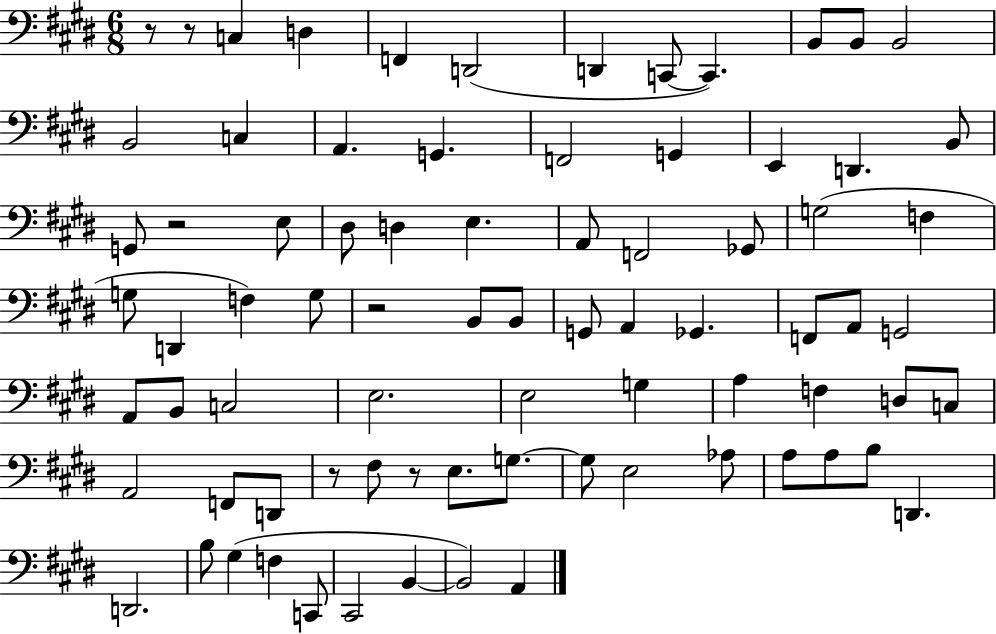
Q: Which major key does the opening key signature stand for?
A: E major